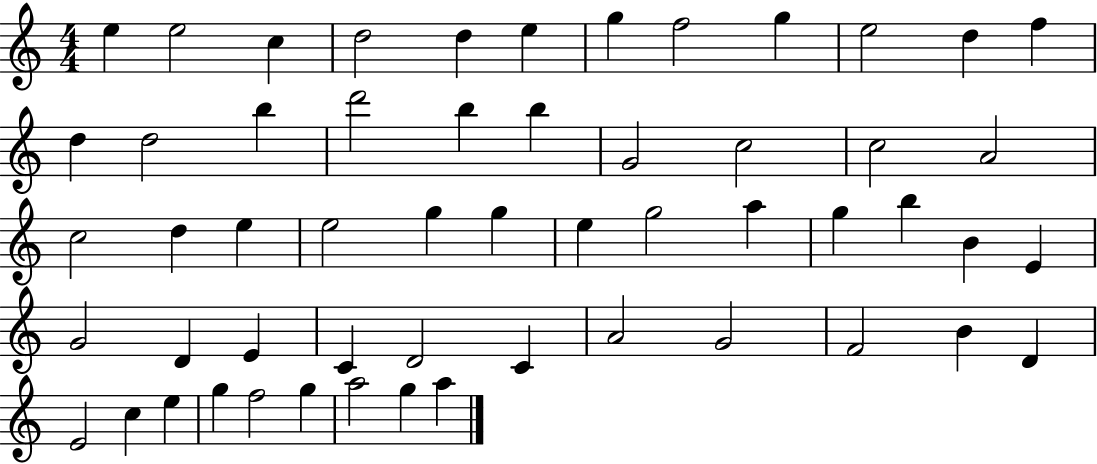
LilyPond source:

{
  \clef treble
  \numericTimeSignature
  \time 4/4
  \key c \major
  e''4 e''2 c''4 | d''2 d''4 e''4 | g''4 f''2 g''4 | e''2 d''4 f''4 | \break d''4 d''2 b''4 | d'''2 b''4 b''4 | g'2 c''2 | c''2 a'2 | \break c''2 d''4 e''4 | e''2 g''4 g''4 | e''4 g''2 a''4 | g''4 b''4 b'4 e'4 | \break g'2 d'4 e'4 | c'4 d'2 c'4 | a'2 g'2 | f'2 b'4 d'4 | \break e'2 c''4 e''4 | g''4 f''2 g''4 | a''2 g''4 a''4 | \bar "|."
}